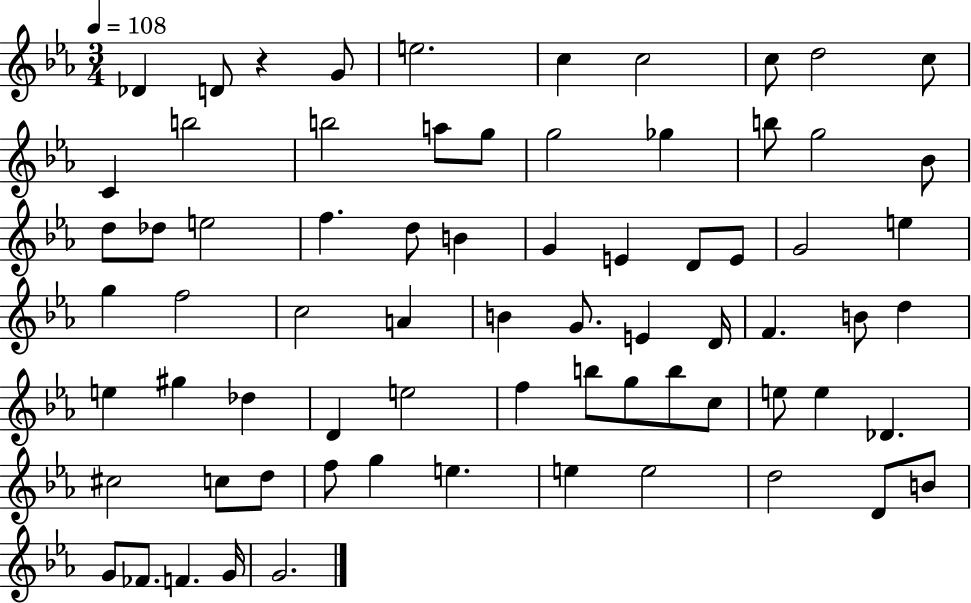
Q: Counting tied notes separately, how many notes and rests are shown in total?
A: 72